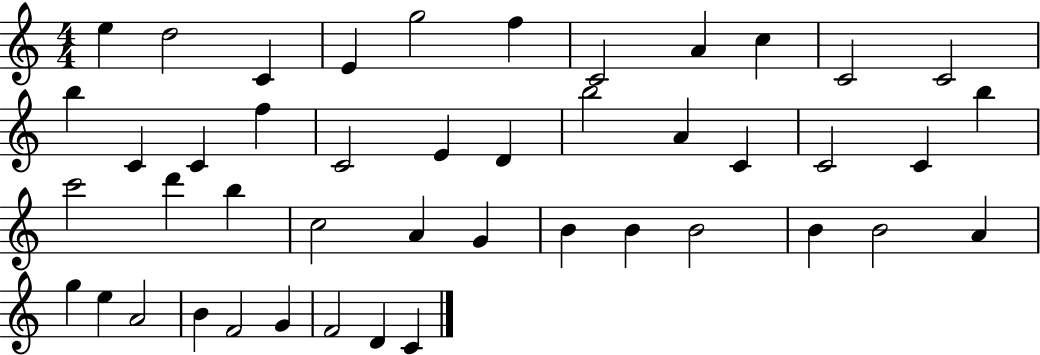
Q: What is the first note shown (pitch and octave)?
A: E5